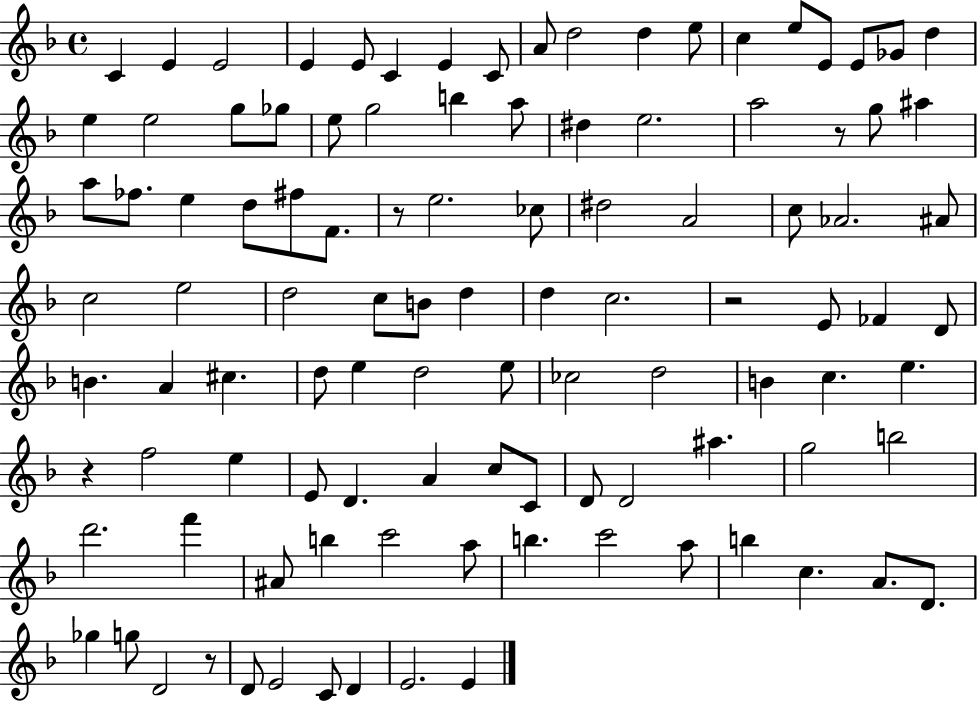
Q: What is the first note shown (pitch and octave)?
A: C4